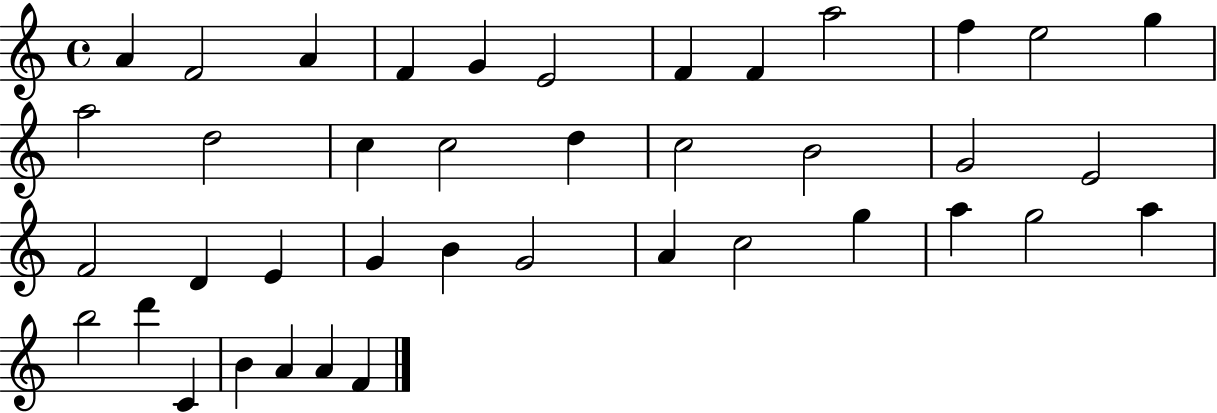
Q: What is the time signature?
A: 4/4